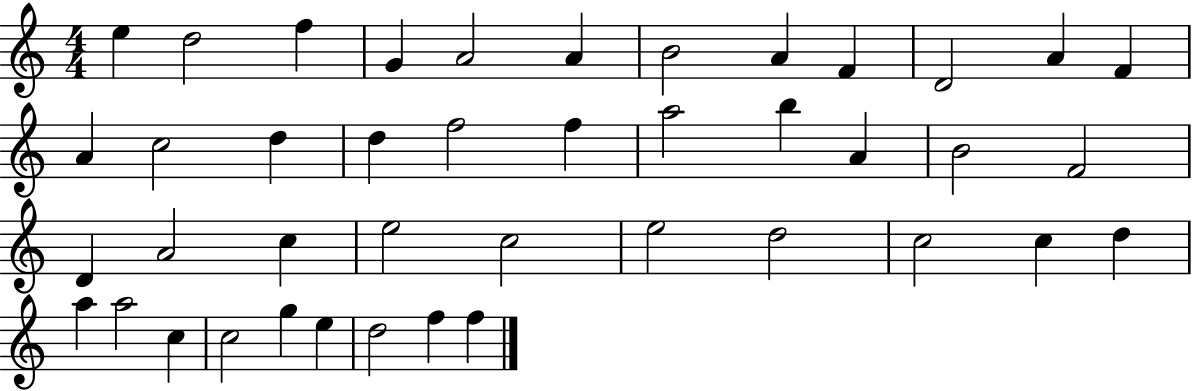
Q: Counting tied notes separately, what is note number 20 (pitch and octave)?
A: B5